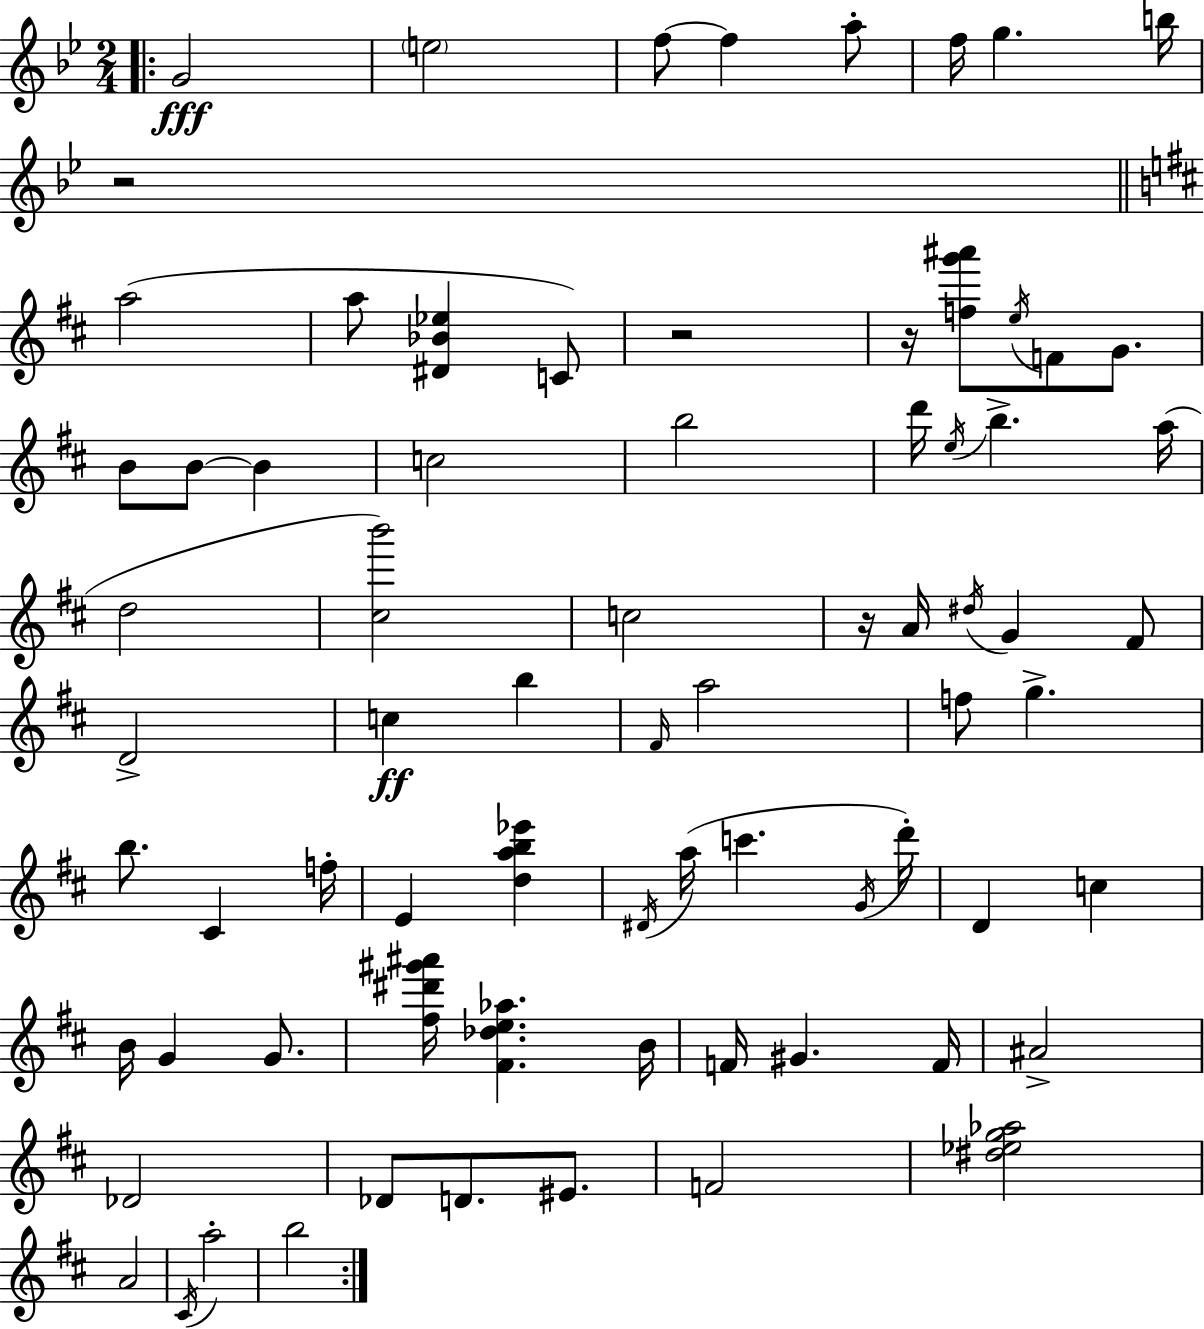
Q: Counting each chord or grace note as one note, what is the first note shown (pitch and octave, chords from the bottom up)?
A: G4